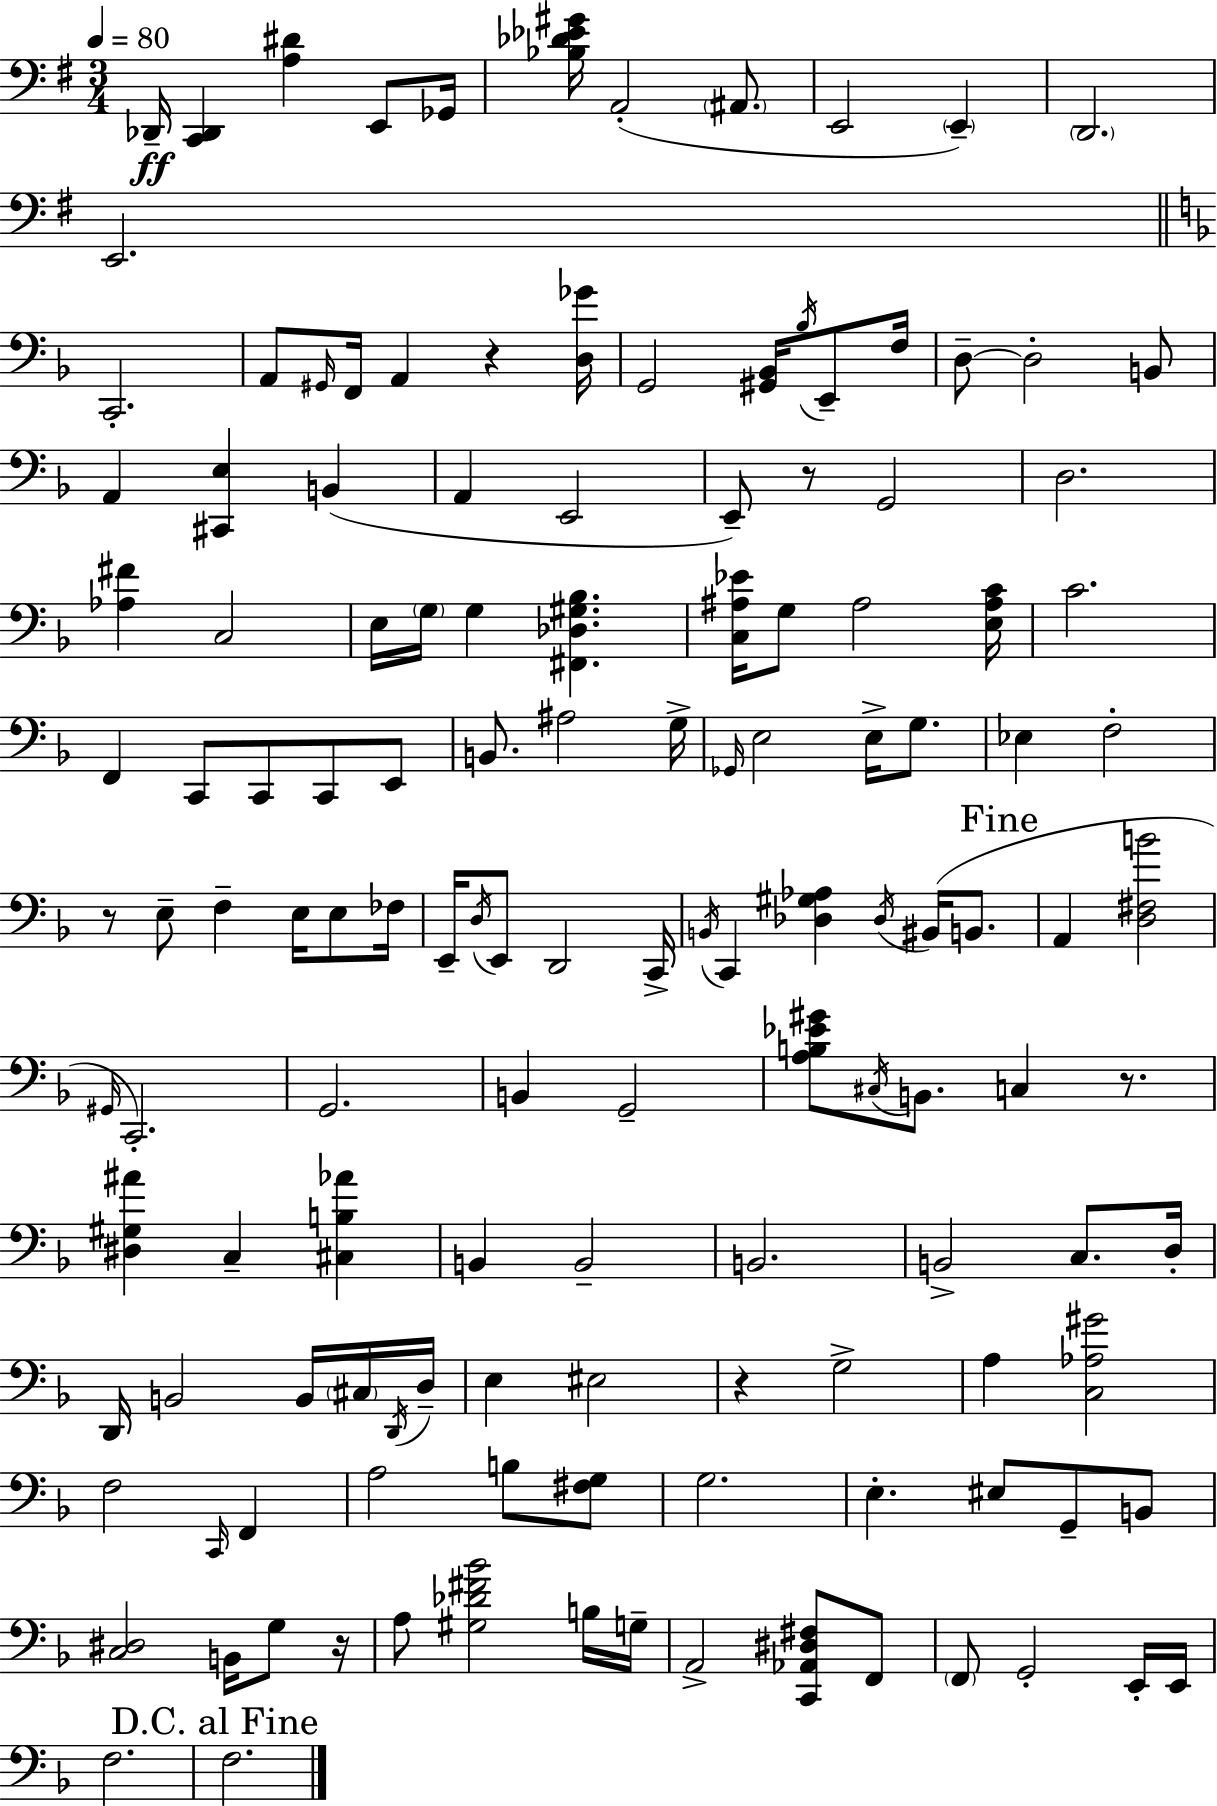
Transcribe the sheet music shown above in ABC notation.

X:1
T:
M:3/4
L:1/8
Q:1/4=80
K:Em clef=bass
!ff!!tenuto!_D,,/2 [C,,_D,,]2 [A,^D]2 E,, _G,,/2 | [_B,_D_E^G]/2 (.A,,4 ^A,,3/2 | E,,4 !tenuto!E,,2) | D,,6 |
E,,6 ||
K:Dm clef=bass
.C,,6 | A,, {^G,,/2} F,,/2 A,,2 z2 [D,_G]/2 | G,,4 [^G,,B,,]/2 {/B,/2} !tenuto!E,, F,/2 | !tenuto!D,- .D,4 =B,, |
A,,2 [^C,,E,]2 (=B,,2 | A,,2 E,,4 | !tenuto!E,,) z G,,4 | D,6 |
[_A,^F]2 C,4 | E,/2 G,/2 G,2 [^F,,_D,^G,B,]3 | [C,^A,_E]/2 G, ^A,4 [=E,^A,C]/2 | C6 |
F,,2 C,, C,, C,, E,, | =B,,3/2 ^A,4 !accent!G,/2 | {_G,,/2} E,4 !accent!E,/2 =G,3/2 | _E,2 .F,4 |
z !tenuto!E, !tenuto!F,2 E,/2 E, _F,/2 | !tenuto!E,,/2 {/D,/2} E,, D,,4 !accent!C,,/2 | {/=B,,/2} C,,2 [_D,^G,_A,]2 {/_D,/2} (^B,,/2 =B,,3/2 "^Fine"| A,,2 [D,^F,=B]4 |
{^G,,/2} .C,,6) | G,,6 | =B,,2 !tenuto!G,,4 | [A,=B,_E^G] {/^C,/2} =B,,3/2 =C,2 z3/2 |
[^D,^G,^A]2 !tenuto!C,2 [^C,=B,_A]2 | =B,,2 !tenuto!=B,,4 | =B,,6 | !accent!=B,,4 C,3/2 .D,/2 |
D,,/2 =B,,4 =B,,/2 ^C,/2 {/D,,/2} !tenuto!D,/2 | E,2 ^E,4 | z2 !accent!G,4 | A,2 [C,_A,^G]4 |
F,4 {C,,/2} F,,2 | A,4 =B, [^F,G,] | G,6 | .E,3 ^E, !tenuto!G,, =B,, |
[C,^D,]4 =B,,/2 G, z/2 | A, [^G,_D^FB]4 =B,/2 !tenuto!=G,/2 | !accent!A,,4 [C,,_A,,^D,^F,] =F,, | F,, .G,,4 .E,,/2 E,,/2 |
F,6 | F,6 "^D.C. al Fine"|]